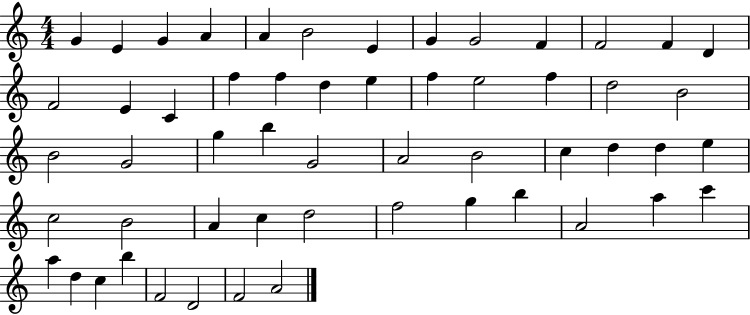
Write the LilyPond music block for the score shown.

{
  \clef treble
  \numericTimeSignature
  \time 4/4
  \key c \major
  g'4 e'4 g'4 a'4 | a'4 b'2 e'4 | g'4 g'2 f'4 | f'2 f'4 d'4 | \break f'2 e'4 c'4 | f''4 f''4 d''4 e''4 | f''4 e''2 f''4 | d''2 b'2 | \break b'2 g'2 | g''4 b''4 g'2 | a'2 b'2 | c''4 d''4 d''4 e''4 | \break c''2 b'2 | a'4 c''4 d''2 | f''2 g''4 b''4 | a'2 a''4 c'''4 | \break a''4 d''4 c''4 b''4 | f'2 d'2 | f'2 a'2 | \bar "|."
}